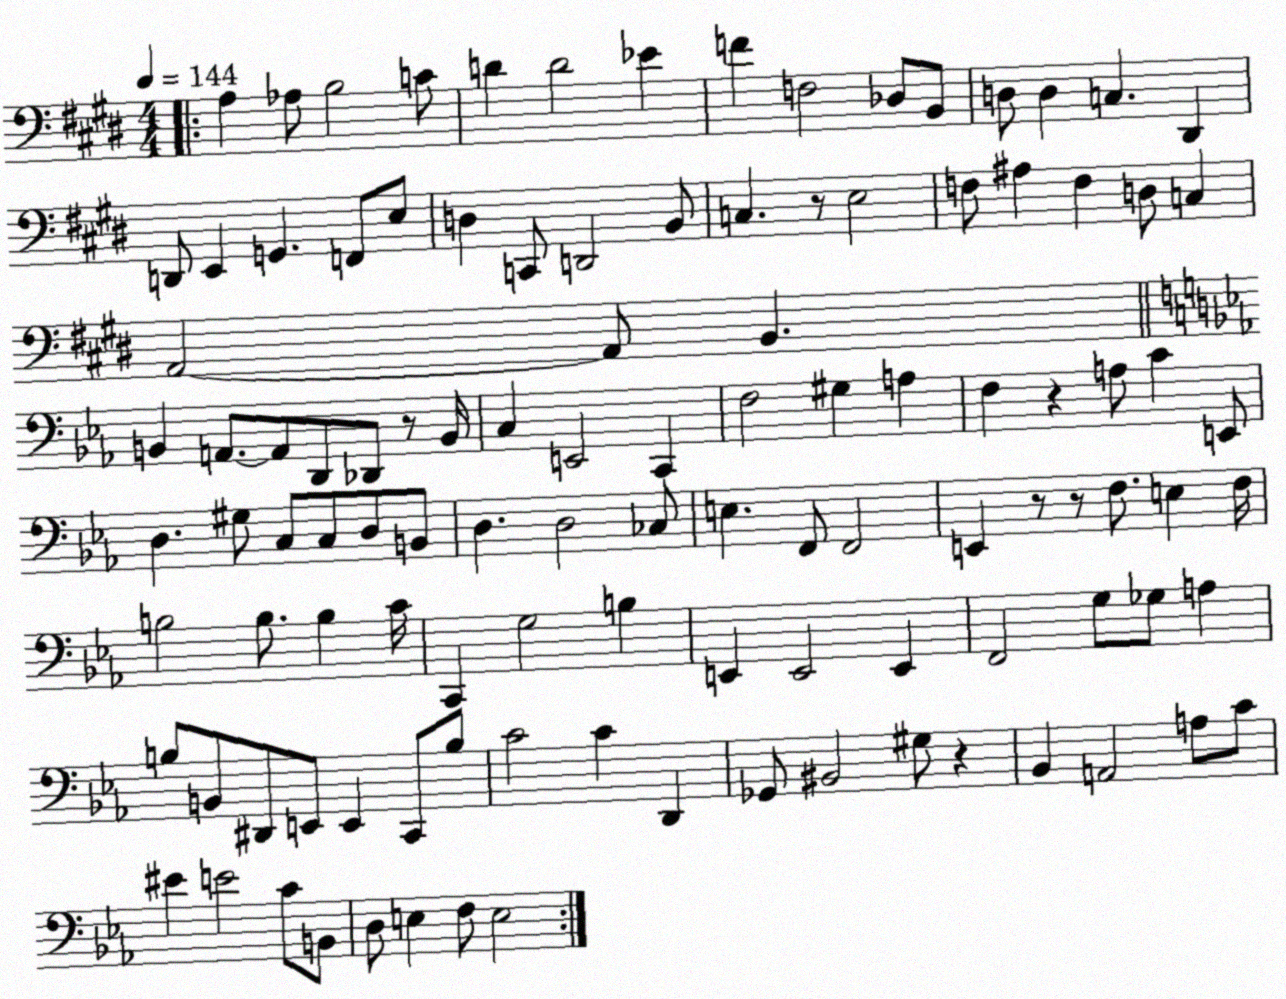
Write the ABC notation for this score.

X:1
T:
M:4/4
L:1/8
Q:1/4=144
K:E clef=bass
|: A,2 _A, B,4 =C | =D2 =D4 _E2 | =F2 =F,4 _D, B,, | =D, =D,2 =C,3 ^D,,2 |
=D,, E,,2 =G,,3 =F,, E, | =D,2 =C,, =D,,4 B,, | =C,3 z E,4 | =F, ^A,2 =F,2 =D, =C,2 |
A,,4- A,, B,,3 ||
K:Eb clef=bass
=B,,2 =A,,3/2- =A,, D,, _D,, z =B,,/2 | C,2 =E,,4 C,,2 | F,4 ^G,2 =A,2 | F,2 z2 =A, C2 =E,, |
D,3 ^G, C, C, D, =B,, | D,3 D,4 _C, | =E,3 F,, F,,4 | =E,,2 z z F,3/2 =E,2 F,/2 |
=B,4 =B,3/2 =B,2 C/2 | C,,2 G,4 =B,2 | =E,,2 =E,,4 =E,,2 | F,,4 G, _G, =A,2 |
=B, =B,, ^D,, =E,, =E,,2 C,, =B, | C4 C2 D,,2 | _G,, ^B,,4 ^G, z2 | B,,2 =A,,4 =A, C |
^E2 =E4 C =B,, | D, =E,2 F, =E,4 :|